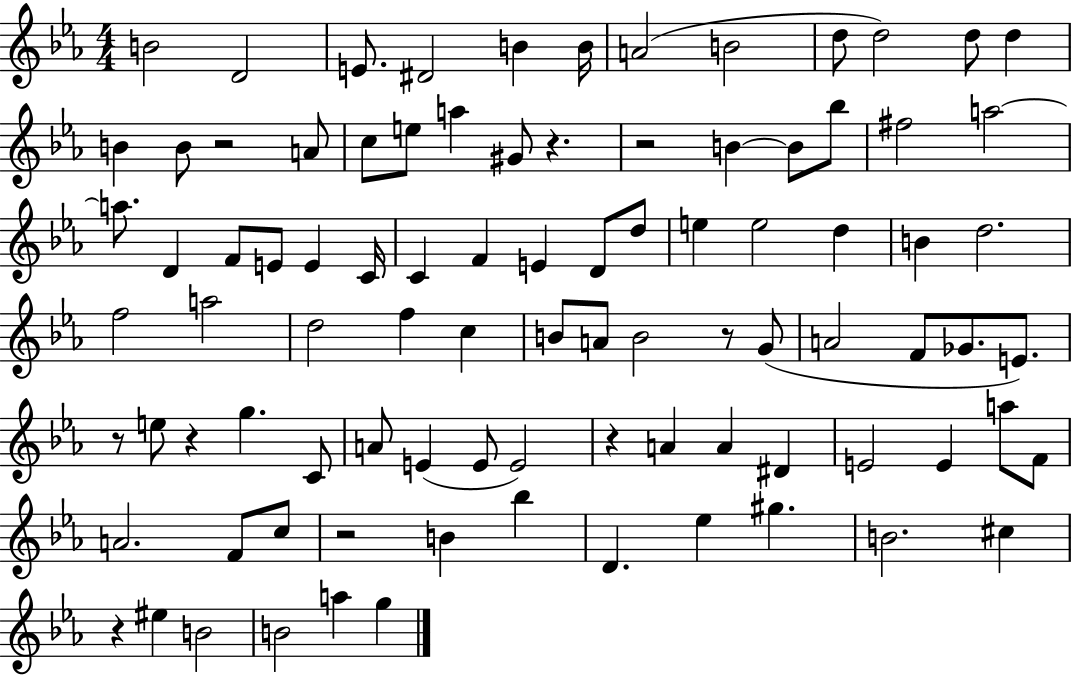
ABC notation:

X:1
T:
M:4/4
L:1/8
K:Eb
=B4 D4 | =E3/2 ^D4 =B2 =B/2 | (=A4 =B4 | d d4) d d2 |
=B2 =B z4 =A | c =e =a2 ^G z3 | z4 =B2- =B _b | ^f4 =a4- |
=a3/2 D2 F =E =E2 C/2 | C2 F2 =E2 D d | =e2 =e4 d2 | =B2 d6 |
f4 =a4 | d4 f2 c2 | =B =A =B4 z (G | =A4 F _G3/2 =E3/2) |
z =e z2 g3 C | =A (=E2 =E =E4) | z2 =A2 =A2 ^D2 | =E4 =E2 =a F |
=A6 F c | z4 =B2 _b2 | D3 e2 ^g3 | =B6 ^c2 |
z2 ^e2 =B4 | =B4 =a2 g2 |]